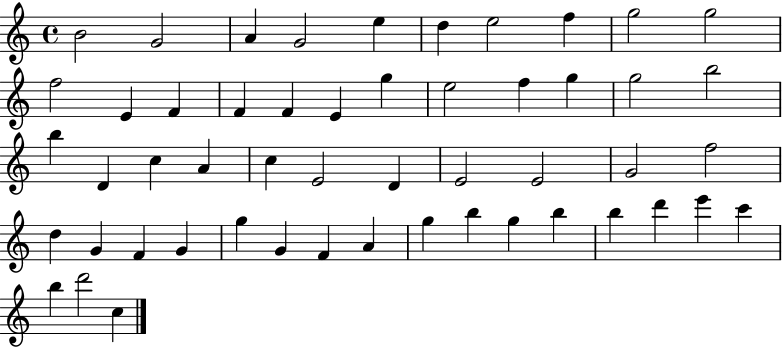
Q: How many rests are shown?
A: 0